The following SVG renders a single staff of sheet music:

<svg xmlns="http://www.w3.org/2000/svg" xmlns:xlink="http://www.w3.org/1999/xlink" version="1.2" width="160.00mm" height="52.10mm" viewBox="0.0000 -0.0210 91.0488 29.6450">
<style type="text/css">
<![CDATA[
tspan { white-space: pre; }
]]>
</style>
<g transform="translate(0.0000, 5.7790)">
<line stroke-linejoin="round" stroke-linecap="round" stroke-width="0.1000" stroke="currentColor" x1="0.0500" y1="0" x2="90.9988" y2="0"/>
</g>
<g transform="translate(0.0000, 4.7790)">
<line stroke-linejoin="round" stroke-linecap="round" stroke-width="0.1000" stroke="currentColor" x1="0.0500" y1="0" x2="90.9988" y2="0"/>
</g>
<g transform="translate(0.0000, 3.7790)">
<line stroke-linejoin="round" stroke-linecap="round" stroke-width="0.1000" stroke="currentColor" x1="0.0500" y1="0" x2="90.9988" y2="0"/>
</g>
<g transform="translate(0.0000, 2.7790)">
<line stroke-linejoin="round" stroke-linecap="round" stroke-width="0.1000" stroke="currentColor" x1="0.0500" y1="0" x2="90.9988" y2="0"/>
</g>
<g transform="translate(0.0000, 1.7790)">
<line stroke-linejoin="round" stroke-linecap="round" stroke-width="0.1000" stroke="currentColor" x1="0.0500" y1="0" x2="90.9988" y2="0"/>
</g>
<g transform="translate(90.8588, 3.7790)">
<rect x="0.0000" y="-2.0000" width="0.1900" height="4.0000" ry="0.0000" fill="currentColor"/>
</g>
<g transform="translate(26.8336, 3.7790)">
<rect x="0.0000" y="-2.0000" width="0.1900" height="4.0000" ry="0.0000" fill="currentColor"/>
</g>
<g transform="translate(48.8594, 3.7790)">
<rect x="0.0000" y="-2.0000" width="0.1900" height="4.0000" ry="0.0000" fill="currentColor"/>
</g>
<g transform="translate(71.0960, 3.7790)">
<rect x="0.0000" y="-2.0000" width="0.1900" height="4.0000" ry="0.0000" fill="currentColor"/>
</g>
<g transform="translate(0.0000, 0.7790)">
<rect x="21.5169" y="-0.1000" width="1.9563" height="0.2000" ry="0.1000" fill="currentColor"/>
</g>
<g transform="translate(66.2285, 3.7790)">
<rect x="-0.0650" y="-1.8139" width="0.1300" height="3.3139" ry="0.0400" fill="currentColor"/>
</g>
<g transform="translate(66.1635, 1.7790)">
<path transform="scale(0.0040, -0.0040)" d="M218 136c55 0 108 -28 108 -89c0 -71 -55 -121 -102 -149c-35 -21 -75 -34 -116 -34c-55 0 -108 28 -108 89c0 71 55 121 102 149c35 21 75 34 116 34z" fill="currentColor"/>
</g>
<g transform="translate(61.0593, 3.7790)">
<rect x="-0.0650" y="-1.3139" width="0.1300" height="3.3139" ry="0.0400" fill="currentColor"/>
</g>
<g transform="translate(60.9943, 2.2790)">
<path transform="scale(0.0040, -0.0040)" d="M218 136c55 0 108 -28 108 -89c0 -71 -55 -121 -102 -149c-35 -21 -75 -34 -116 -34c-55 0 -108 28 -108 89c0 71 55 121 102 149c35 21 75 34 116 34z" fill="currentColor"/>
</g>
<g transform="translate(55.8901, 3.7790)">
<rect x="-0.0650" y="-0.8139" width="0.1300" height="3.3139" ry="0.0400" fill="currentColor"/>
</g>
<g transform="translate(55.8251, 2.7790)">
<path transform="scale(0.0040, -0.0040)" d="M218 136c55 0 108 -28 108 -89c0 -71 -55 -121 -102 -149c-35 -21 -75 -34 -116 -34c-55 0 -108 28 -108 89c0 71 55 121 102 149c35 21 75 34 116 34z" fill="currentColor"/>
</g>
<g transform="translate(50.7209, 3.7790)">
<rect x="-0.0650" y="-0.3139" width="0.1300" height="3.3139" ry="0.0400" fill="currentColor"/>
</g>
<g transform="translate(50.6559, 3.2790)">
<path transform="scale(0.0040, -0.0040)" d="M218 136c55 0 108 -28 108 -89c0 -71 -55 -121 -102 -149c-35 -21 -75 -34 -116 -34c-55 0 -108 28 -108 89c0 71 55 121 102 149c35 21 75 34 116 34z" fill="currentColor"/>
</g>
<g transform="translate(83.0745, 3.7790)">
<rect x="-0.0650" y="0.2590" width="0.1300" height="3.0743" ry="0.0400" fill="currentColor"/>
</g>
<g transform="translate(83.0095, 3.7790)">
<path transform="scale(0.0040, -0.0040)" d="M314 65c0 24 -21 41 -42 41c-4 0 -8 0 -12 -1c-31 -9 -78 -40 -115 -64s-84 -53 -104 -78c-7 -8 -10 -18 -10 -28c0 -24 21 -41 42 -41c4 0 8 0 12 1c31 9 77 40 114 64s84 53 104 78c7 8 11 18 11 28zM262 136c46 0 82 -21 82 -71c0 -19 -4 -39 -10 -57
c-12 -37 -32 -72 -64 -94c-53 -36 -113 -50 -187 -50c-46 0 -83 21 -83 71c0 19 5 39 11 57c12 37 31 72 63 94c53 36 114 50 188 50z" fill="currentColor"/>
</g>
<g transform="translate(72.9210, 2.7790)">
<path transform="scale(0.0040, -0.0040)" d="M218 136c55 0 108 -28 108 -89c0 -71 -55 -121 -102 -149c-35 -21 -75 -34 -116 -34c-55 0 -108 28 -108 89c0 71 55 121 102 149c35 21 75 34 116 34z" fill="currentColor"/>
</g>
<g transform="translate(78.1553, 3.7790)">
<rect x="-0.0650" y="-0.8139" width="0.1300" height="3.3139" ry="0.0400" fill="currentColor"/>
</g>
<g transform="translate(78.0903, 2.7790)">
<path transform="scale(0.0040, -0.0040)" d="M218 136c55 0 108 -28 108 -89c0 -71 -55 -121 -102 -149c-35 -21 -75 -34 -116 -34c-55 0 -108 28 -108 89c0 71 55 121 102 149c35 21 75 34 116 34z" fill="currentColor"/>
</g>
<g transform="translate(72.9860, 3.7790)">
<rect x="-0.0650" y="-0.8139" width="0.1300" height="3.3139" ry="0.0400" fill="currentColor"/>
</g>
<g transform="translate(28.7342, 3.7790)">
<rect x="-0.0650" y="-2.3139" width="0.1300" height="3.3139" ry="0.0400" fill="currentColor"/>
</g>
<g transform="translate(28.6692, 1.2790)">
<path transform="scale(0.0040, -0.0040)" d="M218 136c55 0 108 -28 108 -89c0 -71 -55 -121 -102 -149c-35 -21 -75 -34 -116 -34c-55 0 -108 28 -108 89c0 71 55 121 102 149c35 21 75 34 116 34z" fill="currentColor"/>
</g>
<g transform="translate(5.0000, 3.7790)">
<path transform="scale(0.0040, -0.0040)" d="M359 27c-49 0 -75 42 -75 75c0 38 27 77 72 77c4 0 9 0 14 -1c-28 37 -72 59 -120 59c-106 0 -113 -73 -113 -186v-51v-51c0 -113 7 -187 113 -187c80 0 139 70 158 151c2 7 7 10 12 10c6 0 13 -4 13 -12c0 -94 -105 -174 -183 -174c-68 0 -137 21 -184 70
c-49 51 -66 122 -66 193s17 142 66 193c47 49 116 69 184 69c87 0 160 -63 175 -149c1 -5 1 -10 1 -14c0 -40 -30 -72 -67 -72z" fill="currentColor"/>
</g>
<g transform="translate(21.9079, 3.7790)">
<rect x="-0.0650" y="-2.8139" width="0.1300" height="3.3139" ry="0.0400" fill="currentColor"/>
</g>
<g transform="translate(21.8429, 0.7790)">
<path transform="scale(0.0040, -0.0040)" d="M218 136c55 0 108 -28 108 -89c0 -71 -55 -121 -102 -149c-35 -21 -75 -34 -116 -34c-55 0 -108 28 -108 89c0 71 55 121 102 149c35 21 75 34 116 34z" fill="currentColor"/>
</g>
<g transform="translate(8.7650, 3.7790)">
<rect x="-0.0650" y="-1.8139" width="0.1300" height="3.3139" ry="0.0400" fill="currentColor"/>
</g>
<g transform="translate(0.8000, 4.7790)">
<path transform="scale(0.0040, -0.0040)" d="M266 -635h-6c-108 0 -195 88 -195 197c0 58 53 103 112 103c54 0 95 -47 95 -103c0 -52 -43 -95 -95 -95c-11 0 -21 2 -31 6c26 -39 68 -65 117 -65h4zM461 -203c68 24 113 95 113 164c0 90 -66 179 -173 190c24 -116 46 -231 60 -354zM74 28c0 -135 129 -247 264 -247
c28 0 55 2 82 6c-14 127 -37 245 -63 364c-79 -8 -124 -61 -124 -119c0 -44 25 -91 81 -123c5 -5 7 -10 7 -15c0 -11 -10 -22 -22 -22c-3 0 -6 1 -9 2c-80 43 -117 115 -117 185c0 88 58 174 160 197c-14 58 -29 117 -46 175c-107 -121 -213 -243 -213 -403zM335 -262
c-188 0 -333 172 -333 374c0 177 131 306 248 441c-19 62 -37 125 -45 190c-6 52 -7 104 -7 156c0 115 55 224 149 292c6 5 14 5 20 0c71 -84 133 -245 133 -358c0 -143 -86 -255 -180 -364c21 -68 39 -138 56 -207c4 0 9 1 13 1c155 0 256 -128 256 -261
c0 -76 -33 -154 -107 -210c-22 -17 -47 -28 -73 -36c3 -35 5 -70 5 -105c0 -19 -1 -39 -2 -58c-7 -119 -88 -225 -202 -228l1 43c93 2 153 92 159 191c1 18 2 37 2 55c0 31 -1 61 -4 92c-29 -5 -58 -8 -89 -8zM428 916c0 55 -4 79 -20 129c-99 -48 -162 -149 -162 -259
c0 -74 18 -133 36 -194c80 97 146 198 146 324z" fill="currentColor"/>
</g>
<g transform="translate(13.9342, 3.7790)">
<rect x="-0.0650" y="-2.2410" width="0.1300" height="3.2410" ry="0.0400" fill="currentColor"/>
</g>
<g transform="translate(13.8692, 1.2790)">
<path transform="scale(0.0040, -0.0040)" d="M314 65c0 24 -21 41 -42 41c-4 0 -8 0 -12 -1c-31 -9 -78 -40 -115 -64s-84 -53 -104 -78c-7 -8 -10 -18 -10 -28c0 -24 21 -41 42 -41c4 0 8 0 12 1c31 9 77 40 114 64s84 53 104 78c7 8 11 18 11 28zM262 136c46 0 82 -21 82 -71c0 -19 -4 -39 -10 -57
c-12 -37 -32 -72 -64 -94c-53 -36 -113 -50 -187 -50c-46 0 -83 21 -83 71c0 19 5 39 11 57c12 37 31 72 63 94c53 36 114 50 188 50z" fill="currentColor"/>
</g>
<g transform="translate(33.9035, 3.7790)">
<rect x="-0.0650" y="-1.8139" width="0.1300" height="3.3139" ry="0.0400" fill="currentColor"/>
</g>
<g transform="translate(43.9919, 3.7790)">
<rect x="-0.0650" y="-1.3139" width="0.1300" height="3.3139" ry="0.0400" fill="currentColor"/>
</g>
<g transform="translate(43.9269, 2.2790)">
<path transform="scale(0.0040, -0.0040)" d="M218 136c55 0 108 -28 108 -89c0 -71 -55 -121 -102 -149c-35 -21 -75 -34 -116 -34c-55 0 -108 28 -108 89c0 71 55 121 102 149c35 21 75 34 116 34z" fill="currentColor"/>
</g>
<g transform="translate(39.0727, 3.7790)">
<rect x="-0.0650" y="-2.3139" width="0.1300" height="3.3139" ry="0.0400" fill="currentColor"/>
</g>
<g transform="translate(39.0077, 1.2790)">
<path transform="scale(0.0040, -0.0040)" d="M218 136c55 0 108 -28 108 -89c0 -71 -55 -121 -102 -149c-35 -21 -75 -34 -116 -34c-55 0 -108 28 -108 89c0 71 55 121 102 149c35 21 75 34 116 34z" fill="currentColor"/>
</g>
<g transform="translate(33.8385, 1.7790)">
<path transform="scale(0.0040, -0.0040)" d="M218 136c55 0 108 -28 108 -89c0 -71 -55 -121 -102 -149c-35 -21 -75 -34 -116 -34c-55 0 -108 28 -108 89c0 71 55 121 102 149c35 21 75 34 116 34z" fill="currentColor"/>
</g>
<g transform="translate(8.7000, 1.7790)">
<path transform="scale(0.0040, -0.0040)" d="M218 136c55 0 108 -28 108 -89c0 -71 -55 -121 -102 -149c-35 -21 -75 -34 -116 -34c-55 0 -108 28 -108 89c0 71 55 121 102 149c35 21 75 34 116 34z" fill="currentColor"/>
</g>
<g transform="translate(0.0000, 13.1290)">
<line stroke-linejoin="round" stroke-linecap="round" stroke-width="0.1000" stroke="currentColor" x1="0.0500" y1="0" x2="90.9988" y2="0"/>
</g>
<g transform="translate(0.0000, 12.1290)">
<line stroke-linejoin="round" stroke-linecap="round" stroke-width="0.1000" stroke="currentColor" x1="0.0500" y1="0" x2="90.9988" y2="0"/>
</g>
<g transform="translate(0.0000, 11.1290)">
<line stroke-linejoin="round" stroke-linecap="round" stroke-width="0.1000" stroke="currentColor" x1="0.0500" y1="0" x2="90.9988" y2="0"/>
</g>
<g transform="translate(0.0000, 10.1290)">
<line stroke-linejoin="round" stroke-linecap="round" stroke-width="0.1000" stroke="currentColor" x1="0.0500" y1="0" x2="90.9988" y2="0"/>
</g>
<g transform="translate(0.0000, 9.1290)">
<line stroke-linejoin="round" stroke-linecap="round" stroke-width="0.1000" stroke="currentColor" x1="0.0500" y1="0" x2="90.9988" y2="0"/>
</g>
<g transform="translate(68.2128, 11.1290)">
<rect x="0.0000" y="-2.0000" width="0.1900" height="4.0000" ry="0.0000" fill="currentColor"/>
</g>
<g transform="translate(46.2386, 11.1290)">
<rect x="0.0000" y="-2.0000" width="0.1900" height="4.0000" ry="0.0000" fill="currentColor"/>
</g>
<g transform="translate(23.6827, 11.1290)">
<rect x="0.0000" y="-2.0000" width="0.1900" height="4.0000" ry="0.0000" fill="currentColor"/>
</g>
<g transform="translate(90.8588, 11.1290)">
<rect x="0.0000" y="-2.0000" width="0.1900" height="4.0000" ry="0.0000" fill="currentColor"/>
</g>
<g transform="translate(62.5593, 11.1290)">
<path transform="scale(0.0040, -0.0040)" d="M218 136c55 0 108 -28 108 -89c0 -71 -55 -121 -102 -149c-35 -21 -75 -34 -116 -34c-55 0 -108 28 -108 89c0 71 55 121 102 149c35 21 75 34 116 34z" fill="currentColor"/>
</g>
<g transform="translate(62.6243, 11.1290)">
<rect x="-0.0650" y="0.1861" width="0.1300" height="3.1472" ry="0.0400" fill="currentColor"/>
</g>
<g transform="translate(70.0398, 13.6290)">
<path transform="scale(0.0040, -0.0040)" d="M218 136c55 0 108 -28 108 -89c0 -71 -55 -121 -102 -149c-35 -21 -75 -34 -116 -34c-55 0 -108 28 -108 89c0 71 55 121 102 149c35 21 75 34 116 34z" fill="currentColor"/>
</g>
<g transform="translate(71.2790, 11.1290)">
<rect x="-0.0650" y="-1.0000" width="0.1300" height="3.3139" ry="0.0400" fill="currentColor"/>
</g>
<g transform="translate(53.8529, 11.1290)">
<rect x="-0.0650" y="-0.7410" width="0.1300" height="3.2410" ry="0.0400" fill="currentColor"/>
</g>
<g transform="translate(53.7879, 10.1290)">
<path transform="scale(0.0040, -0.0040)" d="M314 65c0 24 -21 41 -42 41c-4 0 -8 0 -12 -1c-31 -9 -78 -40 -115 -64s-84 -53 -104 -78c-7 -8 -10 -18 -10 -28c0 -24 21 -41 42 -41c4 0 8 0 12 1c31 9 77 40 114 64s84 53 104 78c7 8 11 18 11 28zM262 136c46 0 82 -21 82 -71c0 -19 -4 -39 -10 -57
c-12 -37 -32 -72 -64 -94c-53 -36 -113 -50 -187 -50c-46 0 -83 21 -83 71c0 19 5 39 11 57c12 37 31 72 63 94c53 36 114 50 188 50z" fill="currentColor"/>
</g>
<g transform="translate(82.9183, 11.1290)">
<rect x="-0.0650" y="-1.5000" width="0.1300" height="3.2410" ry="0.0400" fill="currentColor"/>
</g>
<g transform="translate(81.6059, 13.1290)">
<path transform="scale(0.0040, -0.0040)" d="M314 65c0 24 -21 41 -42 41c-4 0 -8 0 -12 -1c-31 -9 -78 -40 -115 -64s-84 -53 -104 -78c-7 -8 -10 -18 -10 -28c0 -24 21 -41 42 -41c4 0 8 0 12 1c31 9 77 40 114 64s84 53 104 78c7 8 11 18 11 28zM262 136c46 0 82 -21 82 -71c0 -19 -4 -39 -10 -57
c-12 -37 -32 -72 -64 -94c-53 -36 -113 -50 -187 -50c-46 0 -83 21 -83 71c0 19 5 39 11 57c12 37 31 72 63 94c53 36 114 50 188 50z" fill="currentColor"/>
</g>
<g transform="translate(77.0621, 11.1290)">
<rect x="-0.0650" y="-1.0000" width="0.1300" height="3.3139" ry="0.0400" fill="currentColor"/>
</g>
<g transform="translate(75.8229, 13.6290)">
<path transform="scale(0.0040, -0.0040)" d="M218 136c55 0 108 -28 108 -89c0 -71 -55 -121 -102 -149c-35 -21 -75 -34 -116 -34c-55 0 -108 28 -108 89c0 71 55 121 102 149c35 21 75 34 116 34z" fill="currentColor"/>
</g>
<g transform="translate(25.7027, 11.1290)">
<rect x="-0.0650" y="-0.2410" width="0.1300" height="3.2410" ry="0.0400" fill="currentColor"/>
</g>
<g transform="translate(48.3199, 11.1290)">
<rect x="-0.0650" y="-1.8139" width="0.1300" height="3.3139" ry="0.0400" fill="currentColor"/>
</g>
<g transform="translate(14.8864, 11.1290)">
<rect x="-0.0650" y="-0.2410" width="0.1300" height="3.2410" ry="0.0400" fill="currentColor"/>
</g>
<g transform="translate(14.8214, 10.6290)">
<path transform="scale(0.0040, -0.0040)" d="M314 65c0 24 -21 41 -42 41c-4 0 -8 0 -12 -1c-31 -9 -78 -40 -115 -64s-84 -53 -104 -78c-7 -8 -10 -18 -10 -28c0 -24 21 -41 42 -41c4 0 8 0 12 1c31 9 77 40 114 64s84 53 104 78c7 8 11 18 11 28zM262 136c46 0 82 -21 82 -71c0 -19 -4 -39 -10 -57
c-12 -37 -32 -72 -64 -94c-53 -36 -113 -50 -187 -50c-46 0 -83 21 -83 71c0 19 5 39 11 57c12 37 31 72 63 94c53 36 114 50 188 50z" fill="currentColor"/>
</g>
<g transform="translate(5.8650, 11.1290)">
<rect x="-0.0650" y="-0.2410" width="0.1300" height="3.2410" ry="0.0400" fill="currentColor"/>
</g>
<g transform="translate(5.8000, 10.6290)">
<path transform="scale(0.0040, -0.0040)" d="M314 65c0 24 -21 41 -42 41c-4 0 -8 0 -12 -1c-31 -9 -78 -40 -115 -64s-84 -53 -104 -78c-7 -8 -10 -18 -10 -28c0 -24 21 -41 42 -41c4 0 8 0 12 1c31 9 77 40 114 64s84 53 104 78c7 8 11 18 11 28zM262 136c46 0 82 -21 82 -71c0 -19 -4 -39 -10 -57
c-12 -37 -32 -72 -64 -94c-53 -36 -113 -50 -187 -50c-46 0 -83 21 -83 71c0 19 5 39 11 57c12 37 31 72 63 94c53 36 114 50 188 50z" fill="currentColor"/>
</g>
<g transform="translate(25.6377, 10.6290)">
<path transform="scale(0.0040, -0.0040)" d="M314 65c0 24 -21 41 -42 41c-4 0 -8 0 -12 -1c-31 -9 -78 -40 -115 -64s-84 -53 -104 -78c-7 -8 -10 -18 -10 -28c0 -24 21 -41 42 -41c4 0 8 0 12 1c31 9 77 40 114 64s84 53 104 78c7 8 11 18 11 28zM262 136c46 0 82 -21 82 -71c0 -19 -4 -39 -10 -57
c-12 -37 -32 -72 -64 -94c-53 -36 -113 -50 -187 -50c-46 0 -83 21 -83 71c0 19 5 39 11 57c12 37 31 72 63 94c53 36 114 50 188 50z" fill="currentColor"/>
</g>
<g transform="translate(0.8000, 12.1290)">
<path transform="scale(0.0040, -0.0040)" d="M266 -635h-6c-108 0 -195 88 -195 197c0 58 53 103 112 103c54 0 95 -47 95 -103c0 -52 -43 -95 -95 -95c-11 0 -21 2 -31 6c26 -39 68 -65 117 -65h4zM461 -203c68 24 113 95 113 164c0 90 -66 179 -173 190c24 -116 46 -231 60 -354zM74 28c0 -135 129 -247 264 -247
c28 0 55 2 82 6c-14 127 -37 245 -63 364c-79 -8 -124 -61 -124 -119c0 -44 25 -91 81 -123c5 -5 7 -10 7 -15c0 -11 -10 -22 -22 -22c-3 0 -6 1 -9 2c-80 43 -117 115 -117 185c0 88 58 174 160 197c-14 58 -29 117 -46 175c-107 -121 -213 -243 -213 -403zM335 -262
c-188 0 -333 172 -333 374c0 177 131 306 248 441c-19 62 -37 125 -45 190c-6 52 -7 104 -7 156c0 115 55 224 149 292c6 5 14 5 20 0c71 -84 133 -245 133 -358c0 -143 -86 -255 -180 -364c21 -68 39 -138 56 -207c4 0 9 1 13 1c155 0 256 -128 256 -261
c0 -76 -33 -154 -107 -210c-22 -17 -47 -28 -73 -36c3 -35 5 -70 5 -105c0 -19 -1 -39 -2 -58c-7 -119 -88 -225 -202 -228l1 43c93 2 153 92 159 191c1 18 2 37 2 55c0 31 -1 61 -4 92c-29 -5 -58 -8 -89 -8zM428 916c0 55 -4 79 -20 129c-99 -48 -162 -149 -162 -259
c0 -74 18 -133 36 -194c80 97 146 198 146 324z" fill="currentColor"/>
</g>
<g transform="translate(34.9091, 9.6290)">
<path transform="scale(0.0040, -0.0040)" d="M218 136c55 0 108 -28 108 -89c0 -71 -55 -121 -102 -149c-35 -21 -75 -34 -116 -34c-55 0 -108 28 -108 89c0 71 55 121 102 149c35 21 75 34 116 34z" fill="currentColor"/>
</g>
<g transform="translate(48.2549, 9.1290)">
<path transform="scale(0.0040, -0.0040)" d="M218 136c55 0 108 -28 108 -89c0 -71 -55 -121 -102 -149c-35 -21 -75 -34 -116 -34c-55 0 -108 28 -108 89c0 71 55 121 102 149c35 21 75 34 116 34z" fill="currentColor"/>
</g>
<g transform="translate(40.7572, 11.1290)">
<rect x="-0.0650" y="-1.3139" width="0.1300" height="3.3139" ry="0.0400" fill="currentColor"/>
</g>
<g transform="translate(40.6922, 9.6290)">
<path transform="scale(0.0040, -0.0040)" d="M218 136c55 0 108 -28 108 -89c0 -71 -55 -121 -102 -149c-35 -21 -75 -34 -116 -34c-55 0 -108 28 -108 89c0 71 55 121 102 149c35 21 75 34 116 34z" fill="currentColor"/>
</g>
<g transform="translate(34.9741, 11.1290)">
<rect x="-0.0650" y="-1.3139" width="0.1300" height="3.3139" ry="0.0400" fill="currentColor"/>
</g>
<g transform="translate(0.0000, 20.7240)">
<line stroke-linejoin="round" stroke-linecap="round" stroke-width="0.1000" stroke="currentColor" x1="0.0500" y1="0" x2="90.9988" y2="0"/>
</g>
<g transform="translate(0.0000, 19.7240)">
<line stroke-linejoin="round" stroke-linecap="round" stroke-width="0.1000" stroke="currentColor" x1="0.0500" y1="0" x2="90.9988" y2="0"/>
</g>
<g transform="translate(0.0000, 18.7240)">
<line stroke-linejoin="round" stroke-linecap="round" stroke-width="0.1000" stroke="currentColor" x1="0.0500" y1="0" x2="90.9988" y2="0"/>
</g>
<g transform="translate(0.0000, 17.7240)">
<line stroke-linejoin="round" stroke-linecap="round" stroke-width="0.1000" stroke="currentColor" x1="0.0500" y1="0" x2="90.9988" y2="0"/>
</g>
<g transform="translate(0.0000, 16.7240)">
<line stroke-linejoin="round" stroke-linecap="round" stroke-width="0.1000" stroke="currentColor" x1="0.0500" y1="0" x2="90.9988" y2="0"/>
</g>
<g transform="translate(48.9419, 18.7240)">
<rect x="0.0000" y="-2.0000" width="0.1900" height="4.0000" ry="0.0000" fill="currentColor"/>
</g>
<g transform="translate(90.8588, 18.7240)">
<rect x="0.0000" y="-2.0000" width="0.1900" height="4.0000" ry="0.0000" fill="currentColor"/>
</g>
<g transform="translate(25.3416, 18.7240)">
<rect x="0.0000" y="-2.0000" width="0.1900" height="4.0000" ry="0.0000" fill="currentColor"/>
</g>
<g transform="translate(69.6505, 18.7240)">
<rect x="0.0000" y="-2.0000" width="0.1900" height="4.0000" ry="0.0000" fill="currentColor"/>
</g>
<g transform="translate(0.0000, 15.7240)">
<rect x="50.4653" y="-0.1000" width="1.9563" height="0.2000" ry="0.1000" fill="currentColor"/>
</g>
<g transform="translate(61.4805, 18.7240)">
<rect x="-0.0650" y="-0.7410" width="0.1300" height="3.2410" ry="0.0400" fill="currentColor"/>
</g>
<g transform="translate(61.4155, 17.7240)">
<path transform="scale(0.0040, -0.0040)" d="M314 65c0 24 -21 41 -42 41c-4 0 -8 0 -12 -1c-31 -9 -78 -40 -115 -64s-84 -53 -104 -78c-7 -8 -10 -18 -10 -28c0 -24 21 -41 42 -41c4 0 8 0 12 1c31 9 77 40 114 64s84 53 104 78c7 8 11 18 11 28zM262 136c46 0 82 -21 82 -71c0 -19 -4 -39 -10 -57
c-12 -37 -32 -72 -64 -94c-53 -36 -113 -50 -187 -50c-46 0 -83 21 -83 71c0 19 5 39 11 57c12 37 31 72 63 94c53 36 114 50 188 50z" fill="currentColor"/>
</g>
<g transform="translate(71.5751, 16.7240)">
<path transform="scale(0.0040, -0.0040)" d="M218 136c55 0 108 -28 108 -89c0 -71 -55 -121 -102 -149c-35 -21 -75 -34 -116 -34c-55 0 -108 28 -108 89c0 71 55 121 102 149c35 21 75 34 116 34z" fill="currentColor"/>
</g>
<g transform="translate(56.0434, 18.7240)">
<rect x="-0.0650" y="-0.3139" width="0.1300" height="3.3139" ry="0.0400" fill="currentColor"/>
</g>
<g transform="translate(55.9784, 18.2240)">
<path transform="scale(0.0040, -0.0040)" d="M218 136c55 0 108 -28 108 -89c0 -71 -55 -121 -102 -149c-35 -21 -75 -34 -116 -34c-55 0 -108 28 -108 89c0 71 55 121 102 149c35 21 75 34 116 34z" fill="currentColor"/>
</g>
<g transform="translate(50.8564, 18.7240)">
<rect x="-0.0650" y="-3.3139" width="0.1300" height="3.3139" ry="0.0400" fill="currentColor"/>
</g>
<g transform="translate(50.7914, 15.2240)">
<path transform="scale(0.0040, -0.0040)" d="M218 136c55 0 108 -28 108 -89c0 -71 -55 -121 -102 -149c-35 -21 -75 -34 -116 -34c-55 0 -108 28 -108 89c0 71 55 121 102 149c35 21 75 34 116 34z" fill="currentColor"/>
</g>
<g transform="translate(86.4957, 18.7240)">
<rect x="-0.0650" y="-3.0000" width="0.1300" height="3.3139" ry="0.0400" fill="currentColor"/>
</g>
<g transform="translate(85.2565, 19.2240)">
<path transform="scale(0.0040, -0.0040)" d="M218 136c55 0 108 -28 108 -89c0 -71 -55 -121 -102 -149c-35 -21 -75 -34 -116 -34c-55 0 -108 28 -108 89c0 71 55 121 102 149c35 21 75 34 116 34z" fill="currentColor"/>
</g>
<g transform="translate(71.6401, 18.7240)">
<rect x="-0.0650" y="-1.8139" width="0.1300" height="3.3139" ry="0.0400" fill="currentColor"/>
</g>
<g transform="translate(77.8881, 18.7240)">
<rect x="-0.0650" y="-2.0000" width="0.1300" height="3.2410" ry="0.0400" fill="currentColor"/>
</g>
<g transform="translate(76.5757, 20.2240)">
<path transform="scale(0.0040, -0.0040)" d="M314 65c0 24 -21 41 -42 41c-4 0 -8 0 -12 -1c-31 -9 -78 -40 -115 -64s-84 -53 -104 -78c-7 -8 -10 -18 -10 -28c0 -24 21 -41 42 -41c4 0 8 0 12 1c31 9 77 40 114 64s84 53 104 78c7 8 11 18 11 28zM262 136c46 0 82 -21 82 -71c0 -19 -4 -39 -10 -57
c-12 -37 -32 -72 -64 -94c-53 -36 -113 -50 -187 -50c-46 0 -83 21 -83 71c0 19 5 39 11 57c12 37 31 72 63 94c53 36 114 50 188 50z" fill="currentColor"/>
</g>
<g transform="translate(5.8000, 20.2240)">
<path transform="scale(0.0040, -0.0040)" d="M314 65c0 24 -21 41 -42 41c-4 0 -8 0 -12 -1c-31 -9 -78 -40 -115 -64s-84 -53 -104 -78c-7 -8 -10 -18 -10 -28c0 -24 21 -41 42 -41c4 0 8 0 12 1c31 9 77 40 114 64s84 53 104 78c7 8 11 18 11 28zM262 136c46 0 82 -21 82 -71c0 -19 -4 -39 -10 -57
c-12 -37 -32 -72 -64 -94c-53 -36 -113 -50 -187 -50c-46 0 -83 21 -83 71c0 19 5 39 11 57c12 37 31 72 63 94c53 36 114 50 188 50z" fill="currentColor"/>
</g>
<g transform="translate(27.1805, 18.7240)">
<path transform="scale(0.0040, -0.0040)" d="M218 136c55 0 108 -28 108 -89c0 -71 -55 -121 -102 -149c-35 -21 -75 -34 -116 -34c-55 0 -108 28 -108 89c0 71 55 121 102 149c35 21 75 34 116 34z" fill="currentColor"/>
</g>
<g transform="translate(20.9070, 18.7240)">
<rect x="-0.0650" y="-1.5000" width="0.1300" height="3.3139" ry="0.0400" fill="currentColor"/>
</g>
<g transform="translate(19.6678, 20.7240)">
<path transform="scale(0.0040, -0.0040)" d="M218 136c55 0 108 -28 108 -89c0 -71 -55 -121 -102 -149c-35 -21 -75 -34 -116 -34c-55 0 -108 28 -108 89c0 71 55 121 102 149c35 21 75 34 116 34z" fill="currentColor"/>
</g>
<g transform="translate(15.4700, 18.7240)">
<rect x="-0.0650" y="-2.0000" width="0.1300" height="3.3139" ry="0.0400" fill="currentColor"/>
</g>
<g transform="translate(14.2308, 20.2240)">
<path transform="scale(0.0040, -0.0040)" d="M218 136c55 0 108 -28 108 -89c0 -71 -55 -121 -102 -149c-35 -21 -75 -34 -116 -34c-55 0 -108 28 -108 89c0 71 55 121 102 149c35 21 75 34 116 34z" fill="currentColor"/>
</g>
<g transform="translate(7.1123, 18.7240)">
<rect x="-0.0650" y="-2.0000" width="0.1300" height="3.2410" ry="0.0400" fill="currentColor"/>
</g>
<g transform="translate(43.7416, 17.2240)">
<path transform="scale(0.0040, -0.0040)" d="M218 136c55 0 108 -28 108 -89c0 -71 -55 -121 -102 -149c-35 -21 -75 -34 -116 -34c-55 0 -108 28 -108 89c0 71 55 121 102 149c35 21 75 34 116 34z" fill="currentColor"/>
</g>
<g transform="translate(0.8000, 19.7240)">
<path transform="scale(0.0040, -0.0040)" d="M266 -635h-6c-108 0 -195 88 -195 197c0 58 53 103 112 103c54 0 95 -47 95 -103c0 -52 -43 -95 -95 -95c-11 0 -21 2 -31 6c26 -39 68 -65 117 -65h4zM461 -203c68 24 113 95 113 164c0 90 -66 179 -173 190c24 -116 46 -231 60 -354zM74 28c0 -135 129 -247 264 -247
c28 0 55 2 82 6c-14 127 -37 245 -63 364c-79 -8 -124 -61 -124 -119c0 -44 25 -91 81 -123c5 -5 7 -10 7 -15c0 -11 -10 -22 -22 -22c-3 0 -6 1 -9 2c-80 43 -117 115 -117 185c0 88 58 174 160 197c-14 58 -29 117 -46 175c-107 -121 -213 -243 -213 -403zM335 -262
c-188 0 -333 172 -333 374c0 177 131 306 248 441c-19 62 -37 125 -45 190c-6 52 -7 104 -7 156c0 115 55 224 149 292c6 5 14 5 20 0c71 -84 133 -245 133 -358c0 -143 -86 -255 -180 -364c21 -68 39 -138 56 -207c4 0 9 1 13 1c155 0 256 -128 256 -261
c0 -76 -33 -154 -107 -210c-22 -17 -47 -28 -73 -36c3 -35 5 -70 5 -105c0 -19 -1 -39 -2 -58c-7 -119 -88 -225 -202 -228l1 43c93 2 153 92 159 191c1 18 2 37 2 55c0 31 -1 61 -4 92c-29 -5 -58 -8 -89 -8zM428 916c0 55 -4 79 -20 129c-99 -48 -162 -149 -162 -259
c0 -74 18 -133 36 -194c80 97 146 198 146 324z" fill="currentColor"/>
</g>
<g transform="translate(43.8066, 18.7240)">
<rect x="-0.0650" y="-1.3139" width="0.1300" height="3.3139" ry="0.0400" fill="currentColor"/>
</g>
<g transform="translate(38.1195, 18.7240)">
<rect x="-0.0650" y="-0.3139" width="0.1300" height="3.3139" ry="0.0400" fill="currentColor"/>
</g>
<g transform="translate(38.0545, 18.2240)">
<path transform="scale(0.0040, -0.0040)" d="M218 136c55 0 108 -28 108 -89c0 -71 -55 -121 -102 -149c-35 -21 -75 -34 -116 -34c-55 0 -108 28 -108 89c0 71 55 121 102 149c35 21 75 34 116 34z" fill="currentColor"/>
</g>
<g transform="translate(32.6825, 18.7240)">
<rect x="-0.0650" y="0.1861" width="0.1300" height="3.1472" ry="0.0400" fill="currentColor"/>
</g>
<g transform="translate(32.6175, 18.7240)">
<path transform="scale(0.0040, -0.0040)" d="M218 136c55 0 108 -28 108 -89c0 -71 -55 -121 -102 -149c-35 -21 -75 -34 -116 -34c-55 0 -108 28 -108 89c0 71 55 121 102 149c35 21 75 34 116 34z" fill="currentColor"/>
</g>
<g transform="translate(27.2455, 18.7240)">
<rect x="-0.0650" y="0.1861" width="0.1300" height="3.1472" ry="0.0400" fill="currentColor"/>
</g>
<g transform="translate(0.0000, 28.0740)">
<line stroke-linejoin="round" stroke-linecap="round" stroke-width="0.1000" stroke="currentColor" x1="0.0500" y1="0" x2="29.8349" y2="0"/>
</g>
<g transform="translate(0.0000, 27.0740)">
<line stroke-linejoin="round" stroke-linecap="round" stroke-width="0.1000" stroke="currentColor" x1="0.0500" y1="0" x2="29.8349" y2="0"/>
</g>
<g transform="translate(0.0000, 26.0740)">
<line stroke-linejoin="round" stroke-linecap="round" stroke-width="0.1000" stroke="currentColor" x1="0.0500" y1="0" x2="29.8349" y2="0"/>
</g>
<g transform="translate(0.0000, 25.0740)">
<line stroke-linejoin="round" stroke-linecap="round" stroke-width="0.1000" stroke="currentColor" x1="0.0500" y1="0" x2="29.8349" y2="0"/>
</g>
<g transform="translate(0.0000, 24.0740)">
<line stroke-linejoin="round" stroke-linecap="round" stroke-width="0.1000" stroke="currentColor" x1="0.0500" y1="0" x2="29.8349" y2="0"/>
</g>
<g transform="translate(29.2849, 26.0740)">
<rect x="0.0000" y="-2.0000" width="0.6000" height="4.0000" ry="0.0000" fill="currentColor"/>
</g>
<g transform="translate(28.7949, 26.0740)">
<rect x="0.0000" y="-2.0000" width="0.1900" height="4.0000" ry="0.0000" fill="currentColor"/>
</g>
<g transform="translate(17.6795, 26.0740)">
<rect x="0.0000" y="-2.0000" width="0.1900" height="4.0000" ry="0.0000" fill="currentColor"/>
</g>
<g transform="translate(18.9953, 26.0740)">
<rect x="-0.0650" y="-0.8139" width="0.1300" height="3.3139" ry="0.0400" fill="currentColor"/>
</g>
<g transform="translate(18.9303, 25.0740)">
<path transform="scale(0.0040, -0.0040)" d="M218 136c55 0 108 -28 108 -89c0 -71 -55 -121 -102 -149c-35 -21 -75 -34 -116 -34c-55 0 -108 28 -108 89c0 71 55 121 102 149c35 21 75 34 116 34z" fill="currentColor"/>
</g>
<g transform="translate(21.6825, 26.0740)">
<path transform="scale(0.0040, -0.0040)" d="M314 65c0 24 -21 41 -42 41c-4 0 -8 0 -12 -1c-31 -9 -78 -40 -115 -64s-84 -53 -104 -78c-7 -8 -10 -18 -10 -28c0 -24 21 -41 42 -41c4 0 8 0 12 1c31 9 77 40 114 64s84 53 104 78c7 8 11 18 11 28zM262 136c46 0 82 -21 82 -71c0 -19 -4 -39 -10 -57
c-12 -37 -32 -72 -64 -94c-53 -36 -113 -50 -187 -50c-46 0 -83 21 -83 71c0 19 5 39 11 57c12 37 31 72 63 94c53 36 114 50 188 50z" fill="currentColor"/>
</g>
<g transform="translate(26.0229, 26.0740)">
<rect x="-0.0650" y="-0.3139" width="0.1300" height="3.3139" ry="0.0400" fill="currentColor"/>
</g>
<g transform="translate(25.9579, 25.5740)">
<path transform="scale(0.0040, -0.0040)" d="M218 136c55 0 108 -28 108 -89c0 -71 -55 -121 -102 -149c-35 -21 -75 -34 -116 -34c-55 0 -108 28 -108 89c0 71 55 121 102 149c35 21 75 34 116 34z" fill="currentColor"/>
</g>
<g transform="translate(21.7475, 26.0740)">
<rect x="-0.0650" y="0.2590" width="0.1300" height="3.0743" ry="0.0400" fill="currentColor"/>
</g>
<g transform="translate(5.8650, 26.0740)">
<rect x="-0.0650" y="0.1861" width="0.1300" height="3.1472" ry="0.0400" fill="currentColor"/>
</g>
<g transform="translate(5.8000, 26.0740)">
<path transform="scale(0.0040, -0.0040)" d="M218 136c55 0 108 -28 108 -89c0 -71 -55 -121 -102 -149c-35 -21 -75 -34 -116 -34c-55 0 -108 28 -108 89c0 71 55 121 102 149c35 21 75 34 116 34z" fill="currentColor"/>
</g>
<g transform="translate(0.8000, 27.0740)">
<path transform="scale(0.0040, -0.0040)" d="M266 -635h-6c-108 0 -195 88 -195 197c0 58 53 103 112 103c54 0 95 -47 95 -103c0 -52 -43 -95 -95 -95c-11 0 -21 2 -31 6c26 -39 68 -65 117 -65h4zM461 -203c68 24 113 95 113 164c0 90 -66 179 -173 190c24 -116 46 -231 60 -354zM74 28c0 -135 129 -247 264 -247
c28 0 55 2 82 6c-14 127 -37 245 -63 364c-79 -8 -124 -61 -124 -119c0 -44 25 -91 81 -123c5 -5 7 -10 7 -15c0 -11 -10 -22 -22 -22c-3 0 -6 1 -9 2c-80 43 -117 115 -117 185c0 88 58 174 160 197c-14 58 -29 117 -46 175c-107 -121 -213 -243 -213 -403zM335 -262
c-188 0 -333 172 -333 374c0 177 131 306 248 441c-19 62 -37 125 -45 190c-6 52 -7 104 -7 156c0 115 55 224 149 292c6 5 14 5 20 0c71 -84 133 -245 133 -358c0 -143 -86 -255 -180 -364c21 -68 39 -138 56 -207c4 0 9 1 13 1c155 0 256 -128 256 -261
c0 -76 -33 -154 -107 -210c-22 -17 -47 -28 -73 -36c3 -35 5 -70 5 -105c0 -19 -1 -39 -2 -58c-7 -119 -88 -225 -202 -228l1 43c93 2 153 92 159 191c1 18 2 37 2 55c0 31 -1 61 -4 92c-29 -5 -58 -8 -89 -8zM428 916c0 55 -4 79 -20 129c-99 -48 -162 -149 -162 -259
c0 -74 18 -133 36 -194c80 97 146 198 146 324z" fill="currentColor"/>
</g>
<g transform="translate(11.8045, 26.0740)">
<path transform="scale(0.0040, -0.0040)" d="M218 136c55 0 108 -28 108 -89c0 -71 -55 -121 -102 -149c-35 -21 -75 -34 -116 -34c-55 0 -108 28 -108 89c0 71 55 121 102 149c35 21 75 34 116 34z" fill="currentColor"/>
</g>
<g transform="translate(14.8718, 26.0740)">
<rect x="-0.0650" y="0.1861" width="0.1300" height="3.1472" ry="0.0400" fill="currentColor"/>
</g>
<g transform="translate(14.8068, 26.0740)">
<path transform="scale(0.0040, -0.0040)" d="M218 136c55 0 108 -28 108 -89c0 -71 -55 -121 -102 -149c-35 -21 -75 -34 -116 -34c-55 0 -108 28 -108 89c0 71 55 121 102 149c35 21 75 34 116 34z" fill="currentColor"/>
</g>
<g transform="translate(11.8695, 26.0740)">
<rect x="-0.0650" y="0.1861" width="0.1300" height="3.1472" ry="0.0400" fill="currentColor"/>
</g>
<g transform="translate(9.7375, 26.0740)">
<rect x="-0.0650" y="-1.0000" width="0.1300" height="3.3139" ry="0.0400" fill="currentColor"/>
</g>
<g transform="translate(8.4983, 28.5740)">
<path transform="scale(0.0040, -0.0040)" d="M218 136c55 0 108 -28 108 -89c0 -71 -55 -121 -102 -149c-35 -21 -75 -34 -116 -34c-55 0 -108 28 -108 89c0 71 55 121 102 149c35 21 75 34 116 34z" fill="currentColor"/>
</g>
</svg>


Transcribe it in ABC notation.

X:1
T:
M:C
L:1/8
K:C
f2 g4 a2 | g2 f2 g2 e2 | c2 d2 e2 f2 | d2 d2 B4 |
c4 c4 | c4 e2 e2 | f2 d4 B2 | D2 D2 E4 |
F4 F2 E2 | B2 B2 c2 e2 | b2 c2 d4 | f2 F4 A2 |
B2 D2 B2 B2 | d2 B4 c2 |]